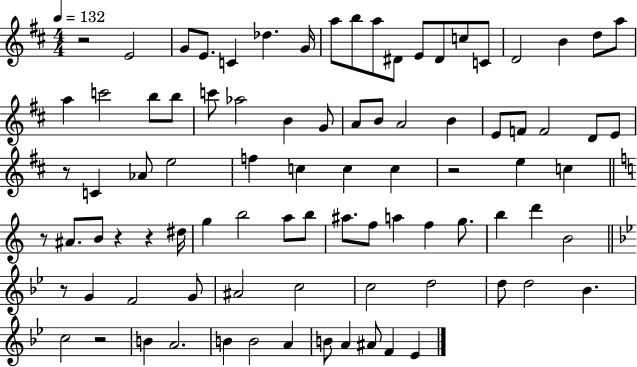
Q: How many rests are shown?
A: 8